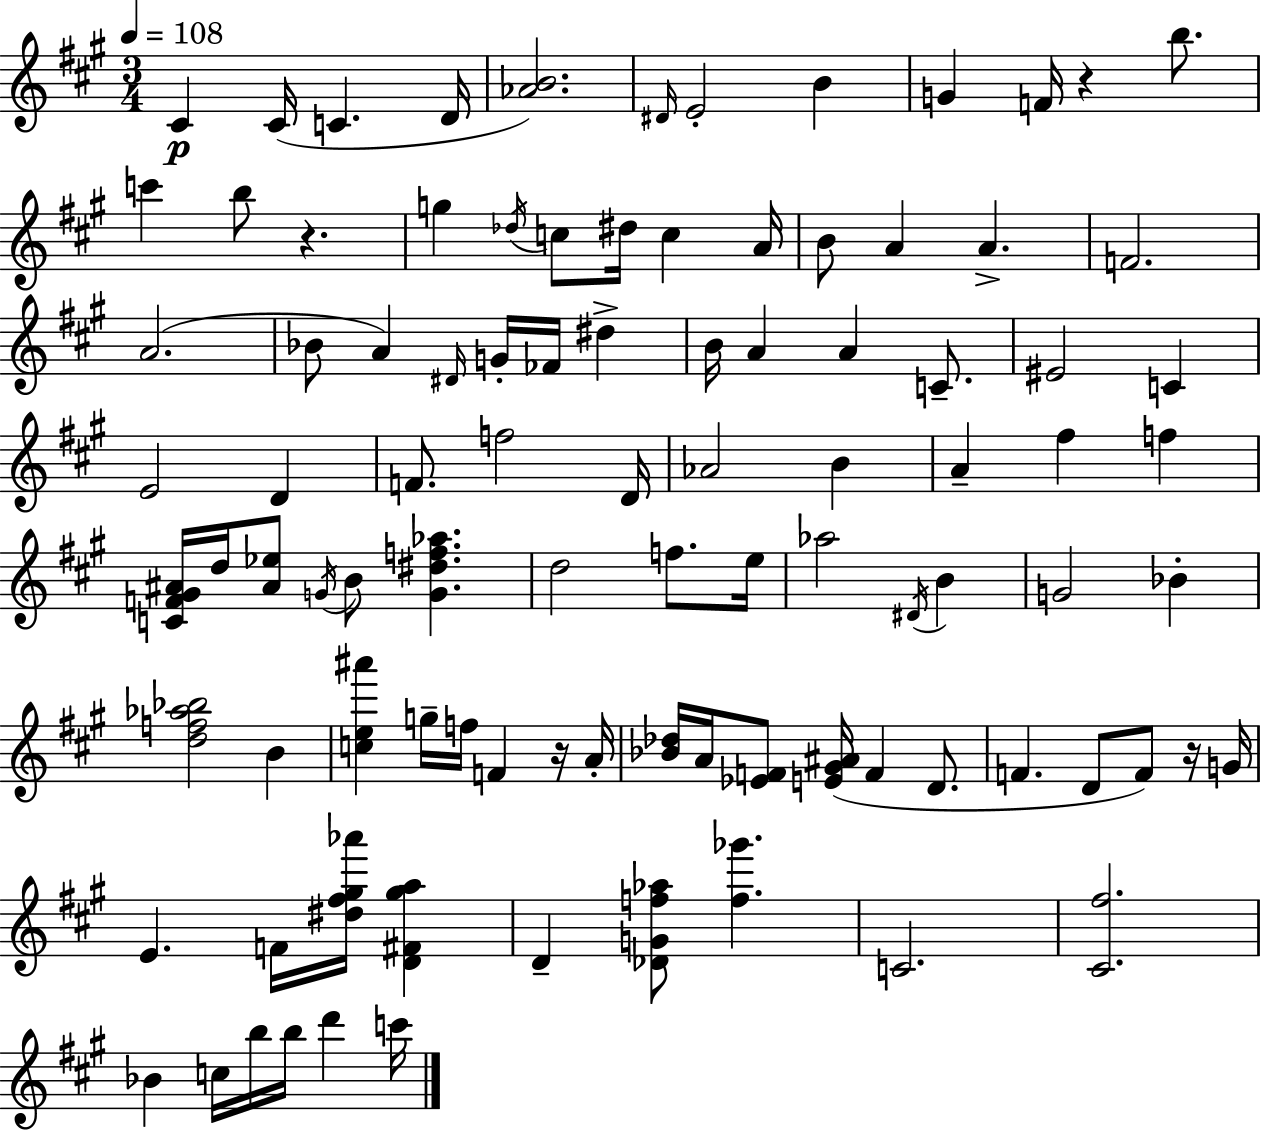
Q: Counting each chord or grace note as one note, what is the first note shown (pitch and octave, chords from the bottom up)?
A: C#4